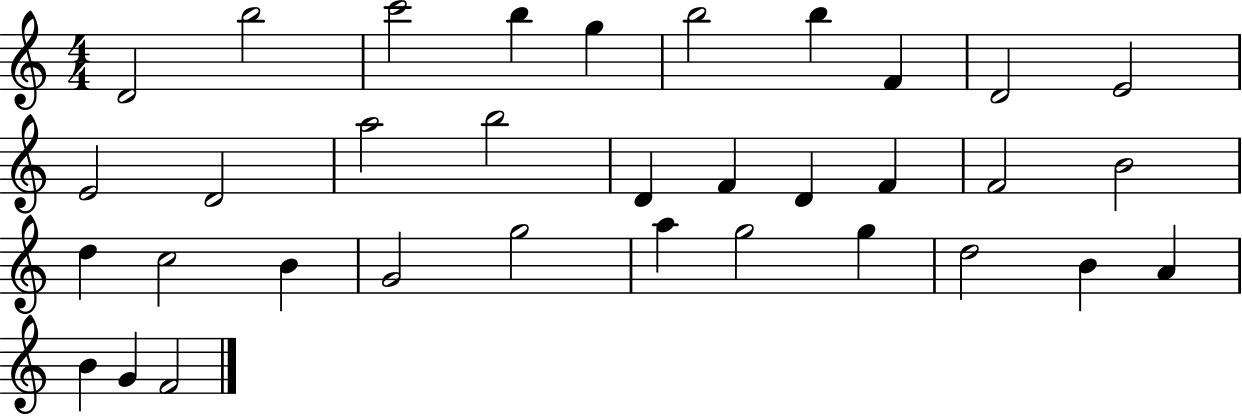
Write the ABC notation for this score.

X:1
T:
M:4/4
L:1/8
K:C
D4 b4 | c'4 b2 g2 | b4 b2 F2 | D4 E4 |
E4 D4 | a4 b4 | D2 F2 D2 F2 | F4 B4 |
d2 c4 B2 | G4 g4 | a2 g4 g2 | d4 B2 A2 |
B2 G2 F4 |]